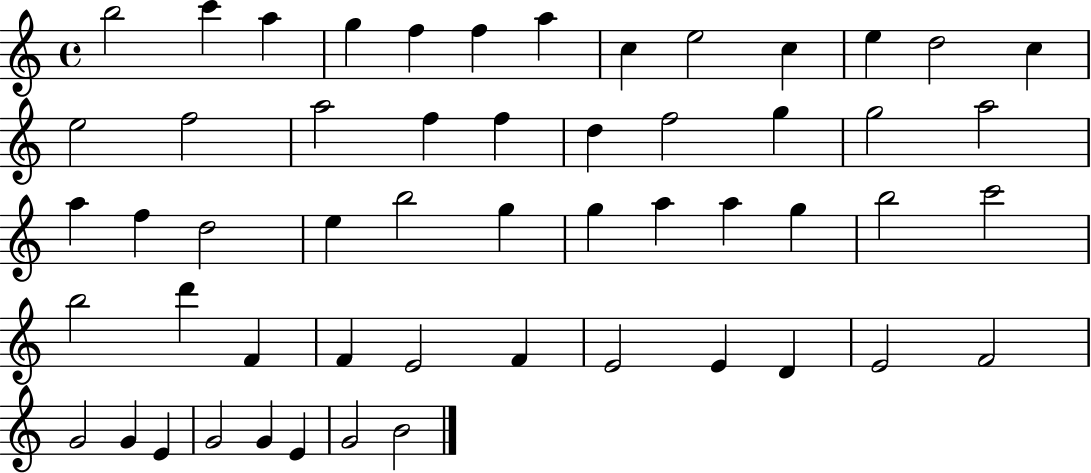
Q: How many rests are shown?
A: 0